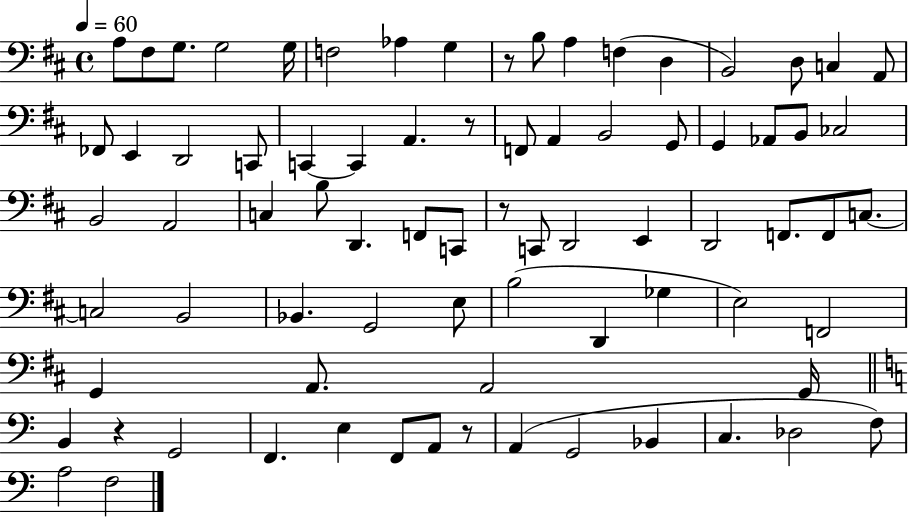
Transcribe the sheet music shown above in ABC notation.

X:1
T:
M:C
L:1/8
Q:1/4=60
K:D clef=bass
A, F, G,3/2 G,4 G,/2 | =F,4 _A,2 G,2 | z B, A,2 (=F,2 D,2 | B,,4) D, =C,2 A,, |
_F,, E,,2 D,,4 =C,, | =C,,2- =C,,2 A,,3 z | =F,, A,,2 B,,4 G,, | G,,2 _A,, B,, _C,4 |
B,,4 A,,4 | =C,2 B, D,,3 =F,, =C,, | z =C,, D,,4 E,,2 | D,,4 =F,,3/2 =F,, =C,3/2- |
=C,4 B,,4 | _B,,3 G,,4 E, | (B,4 D,,2 _G,2 | E,4) =F,,4 |
G,,2 A,,3/2 A,,4 G,,/2 ||
K:C clef=bass
B,,2 z2 G,,4 | F,,3 E,2 F,, A,, z | (A,,2 G,,4 _B,,2 | C,3 _D,4 F,) |
A,4 F,4 |]